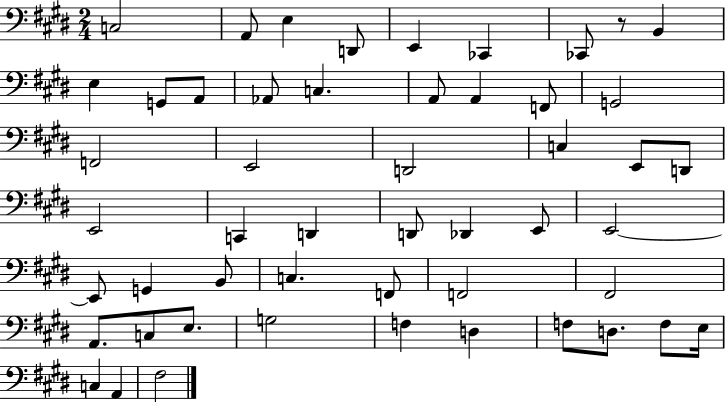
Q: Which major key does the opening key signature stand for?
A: E major